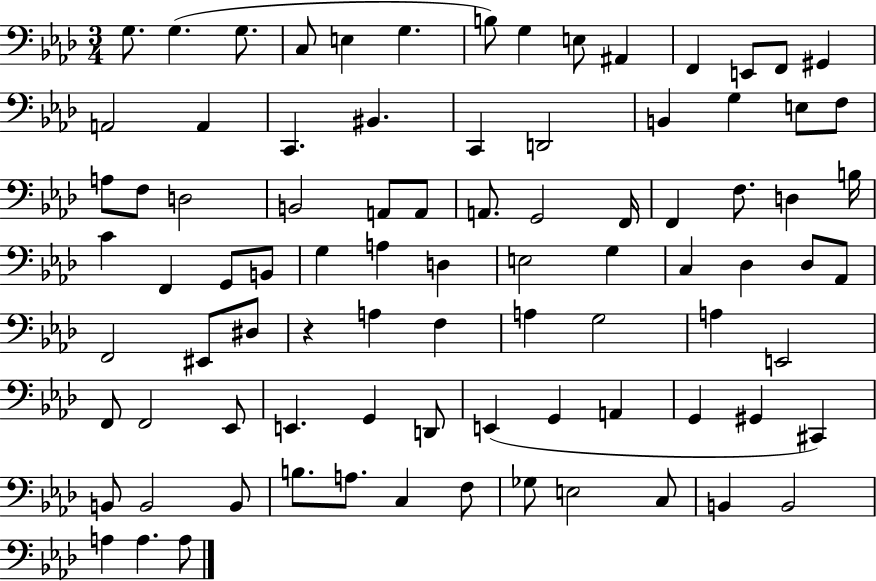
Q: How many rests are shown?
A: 1